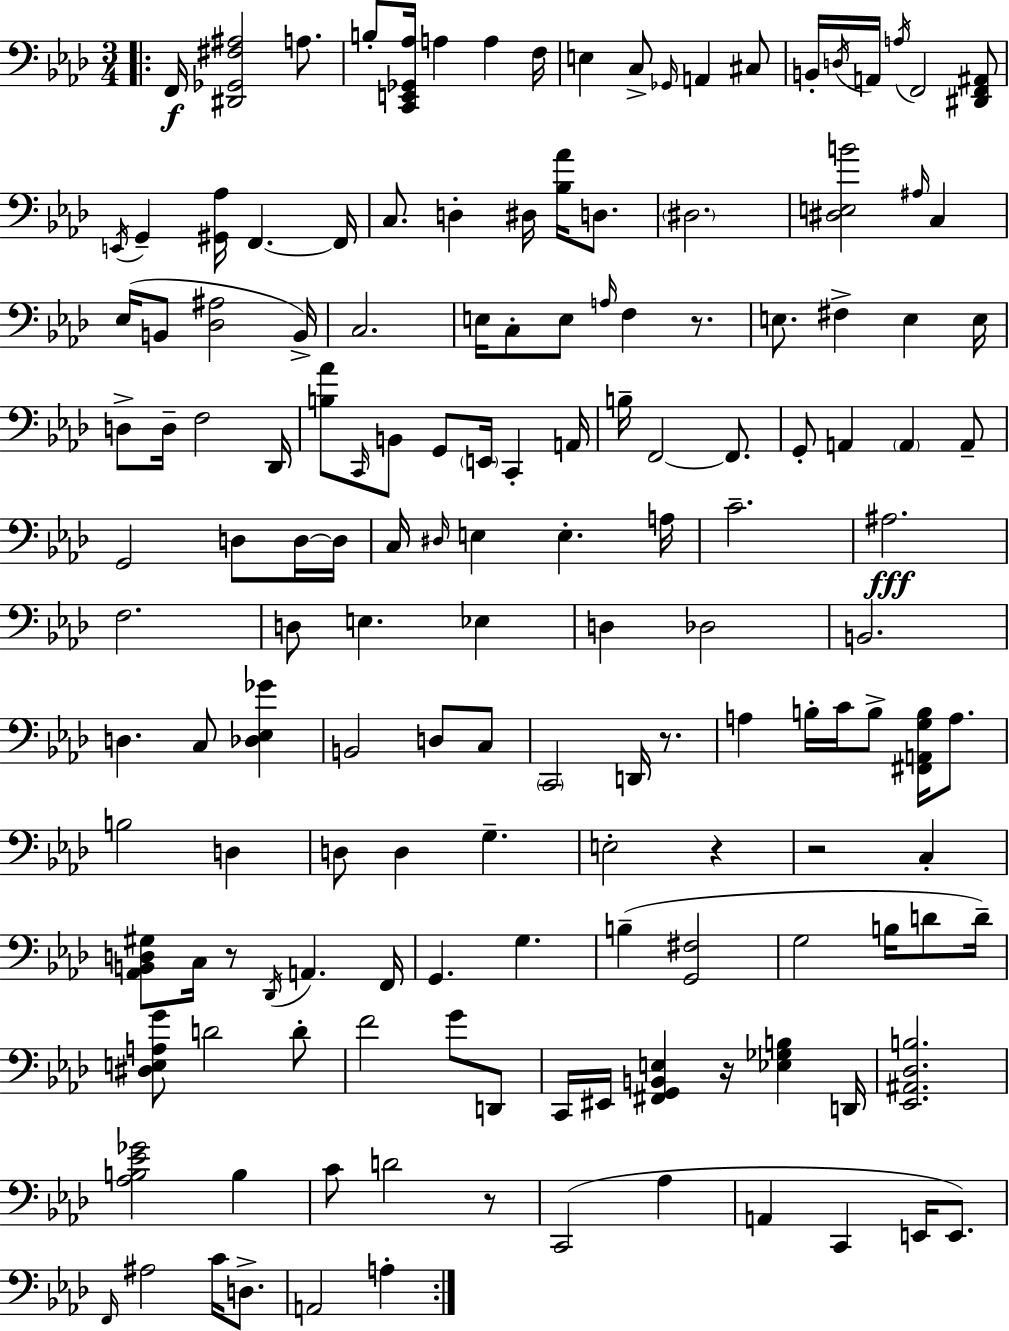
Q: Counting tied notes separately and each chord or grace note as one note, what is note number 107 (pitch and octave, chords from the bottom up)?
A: Db2